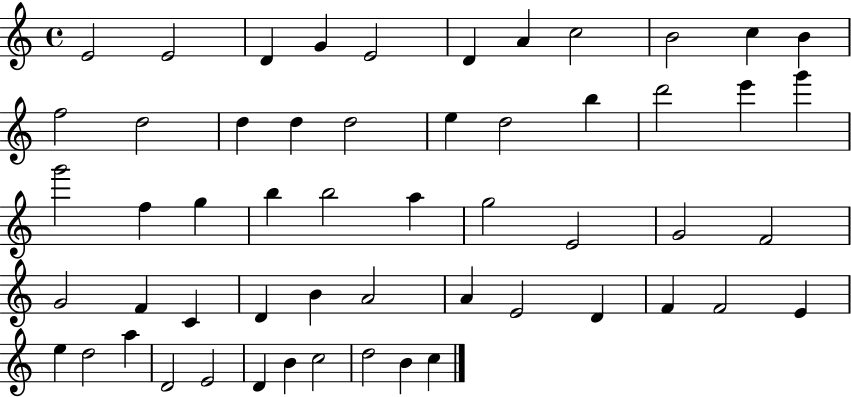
E4/h E4/h D4/q G4/q E4/h D4/q A4/q C5/h B4/h C5/q B4/q F5/h D5/h D5/q D5/q D5/h E5/q D5/h B5/q D6/h E6/q G6/q G6/h F5/q G5/q B5/q B5/h A5/q G5/h E4/h G4/h F4/h G4/h F4/q C4/q D4/q B4/q A4/h A4/q E4/h D4/q F4/q F4/h E4/q E5/q D5/h A5/q D4/h E4/h D4/q B4/q C5/h D5/h B4/q C5/q